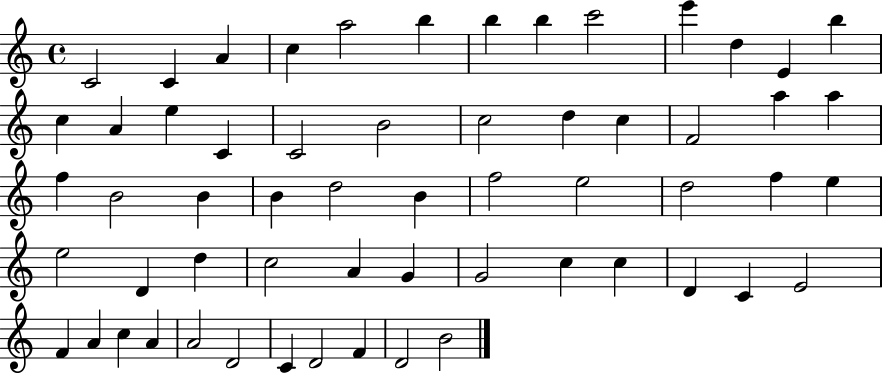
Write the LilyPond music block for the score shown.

{
  \clef treble
  \time 4/4
  \defaultTimeSignature
  \key c \major
  c'2 c'4 a'4 | c''4 a''2 b''4 | b''4 b''4 c'''2 | e'''4 d''4 e'4 b''4 | \break c''4 a'4 e''4 c'4 | c'2 b'2 | c''2 d''4 c''4 | f'2 a''4 a''4 | \break f''4 b'2 b'4 | b'4 d''2 b'4 | f''2 e''2 | d''2 f''4 e''4 | \break e''2 d'4 d''4 | c''2 a'4 g'4 | g'2 c''4 c''4 | d'4 c'4 e'2 | \break f'4 a'4 c''4 a'4 | a'2 d'2 | c'4 d'2 f'4 | d'2 b'2 | \break \bar "|."
}